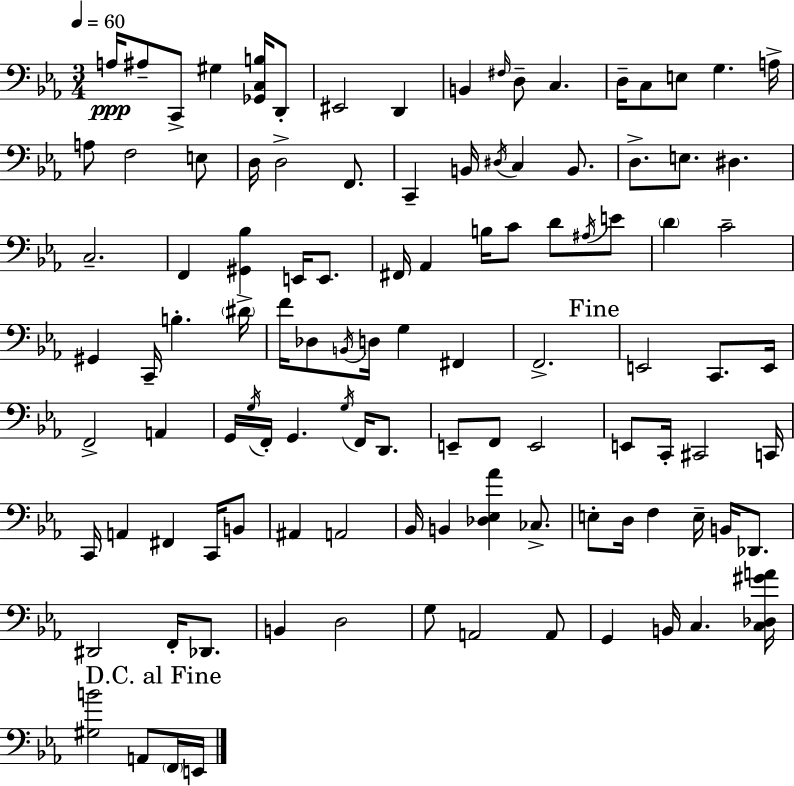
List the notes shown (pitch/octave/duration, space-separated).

A3/s A#3/e C2/e G#3/q [Gb2,C3,B3]/s D2/e E#2/h D2/q B2/q {F#3/s} D3/e C3/q. D3/s C3/e E3/e G3/q. A3/s A3/e F3/h E3/e D3/s D3/h F2/e. C2/q B2/s {D#3/s} C3/q B2/e. D3/e. E3/e. D#3/q. C3/h. F2/q [G#2,Bb3]/q E2/s E2/e. F#2/s Ab2/q B3/s C4/e D4/e {A#3/s} E4/e D4/q C4/h G#2/q C2/s B3/q. D#4/s F4/s Db3/e {B2/s} D3/s G3/q F#2/q F2/h. E2/h C2/e. E2/s F2/h A2/q G2/s {G3/s} F2/s G2/q. {G3/s} F2/s D2/e. E2/e F2/e E2/h E2/e C2/s C#2/h C2/s C2/s A2/q F#2/q C2/s B2/e A#2/q A2/h Bb2/s B2/q [Db3,Eb3,Ab4]/q Cb3/e. E3/e D3/s F3/q E3/s B2/s Db2/e. D#2/h F2/s Db2/e. B2/q D3/h G3/e A2/h A2/e G2/q B2/s C3/q. [C3,Db3,G#4,A4]/s [G#3,B4]/h A2/e F2/s E2/s